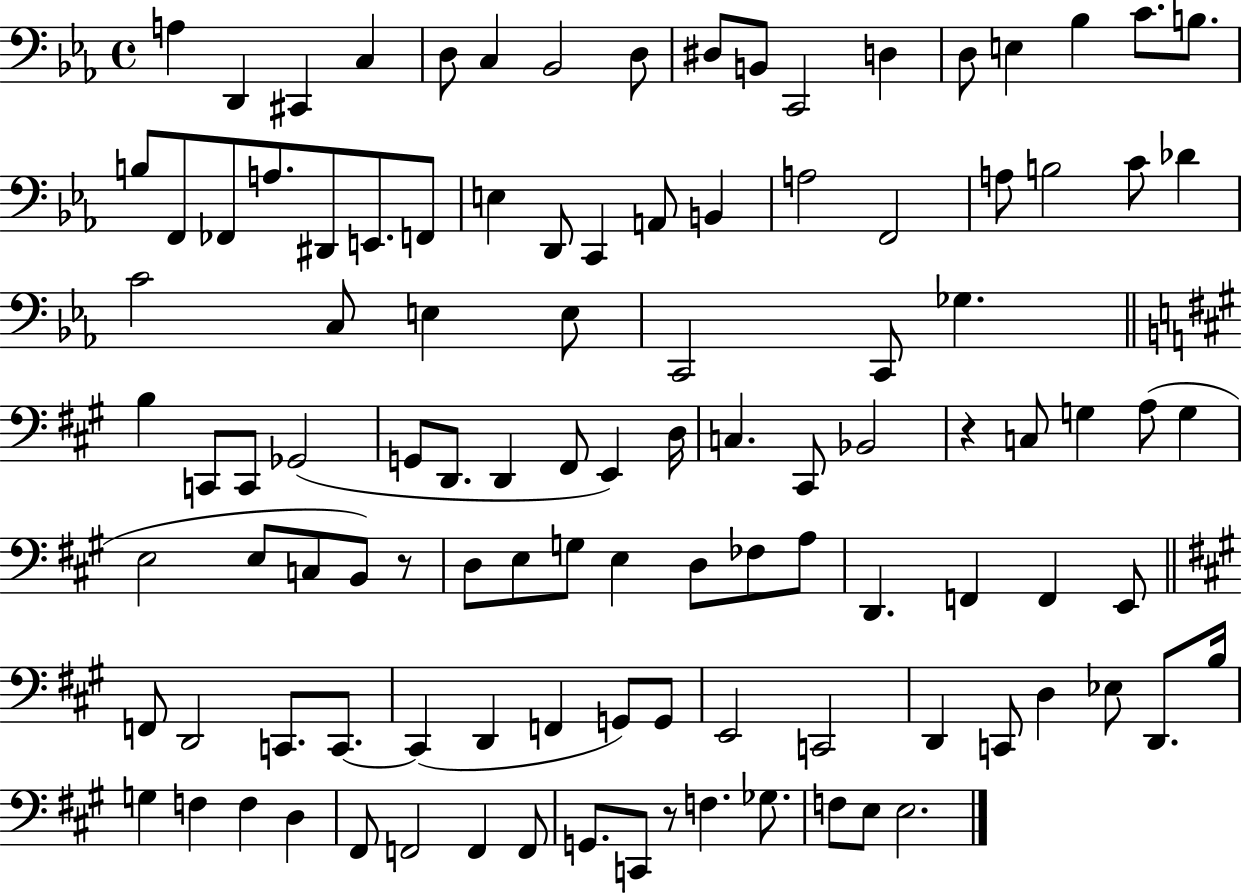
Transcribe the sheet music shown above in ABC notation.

X:1
T:
M:C
L:1/8
K:Eb clef=bass
=A,2 D,,2 ^C,,2 =C,2 | D, C,2 B,,4 D, | ^D, =B,, C,,4 =D,2 | D, =E,2 B,2 C3/2 =B,3/2 |
=B, F,, _F,, =A,3/2 ^D,, =E,,3/2 =F,, | =E,2 D,, C,,2 =A,, =B,,2 | =A,4 F,,4 | =A, =B,4 C _D2 |
C4 C, =E,2 =E, | C,,4 C,, _G,3 ||
K:A clef=bass
B,2 =C,, =C,, (_G,,4 | =G,, D,,3/2 D,,2 F,, E,,2) D,/2 | =C,3 ^C,, _B,,4 | z2 =C, =G,2 (A, =G,2 |
E,4 E, =C, B,,) z | D, E, =G, E,2 D, _F, A, | D,,3 =F,,2 =F,,2 E,, ||
K:A clef=bass
=F,, D,,4 =C,,3/2 =C,,3/2- | (=C,,2 D,,2 =F,,2 =G,,) =G,, | E,,4 =C,,4 | D,,2 =C,, D,2 _E, D,,3/2 B,/2 |
=G,2 =F,2 =F,2 D,2 | F,, =F,,4 =F,,2 =F,, | =G,,3/2 =C,, z =F,3 _G,3/2 | =F, E, E,6 |]